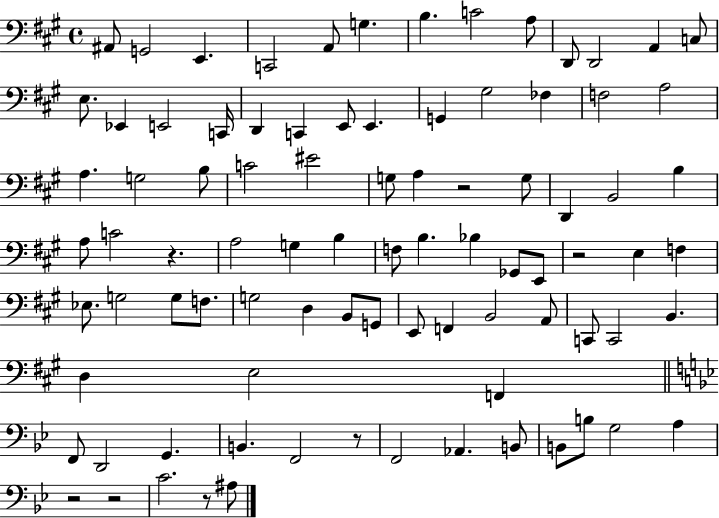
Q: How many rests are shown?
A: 7